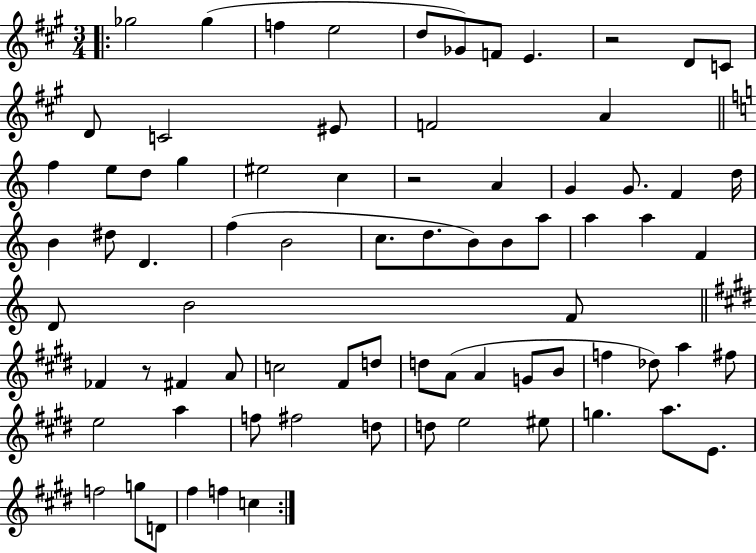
X:1
T:
M:3/4
L:1/8
K:A
|: _g4 (_g2 | =f2 e4 | d _G) =F E3 | z4 D =C |
D =C4 ^E | =F4 A2 ||
K:C
f2 e d g2 | ^e4 c2 | z4 A2 | G2 G3/2 F2 d/2 |
B2 ^d =D3 | (f2 B4 | c3/2 d3/2 B) B a | a2 a2 F2 |
D B4 F ||
K:E
_F2 z ^F2 A | =c4 F =d | =d (A A2 =G B | =f2 _d) a2 ^f |
e4 a2 | =f ^f4 =d | =d e4 ^e | =g3 a3/2 E3/2 |
=f4 =g =D | f2 =f2 =c2 :|